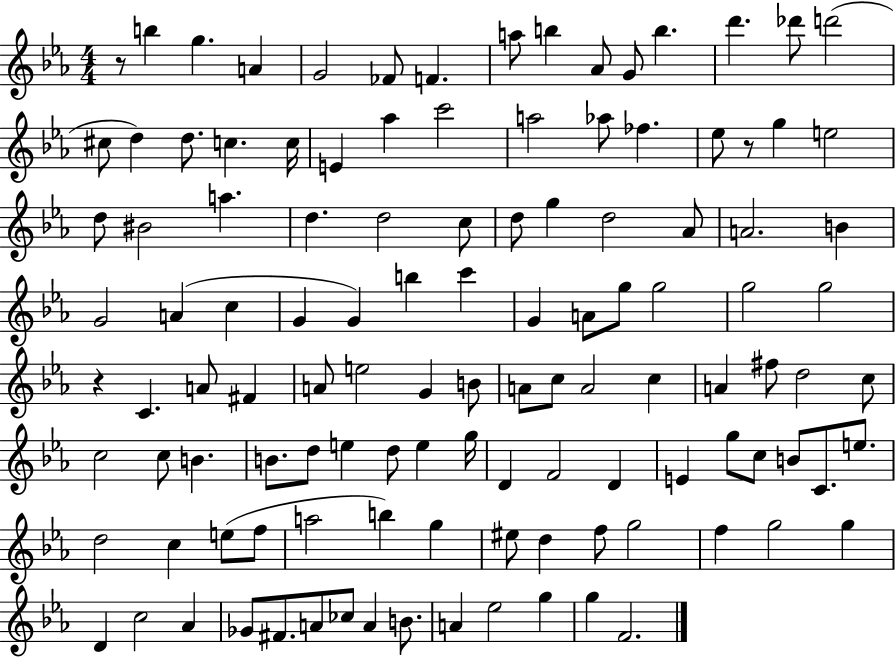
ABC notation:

X:1
T:
M:4/4
L:1/8
K:Eb
z =b2 g3 =A2 | G4 _F =F3 | =a =b2 _A G =b3 | d'3 _d' (=d'4 |
^c d2) d3/2 =c3 =c/2 | =E2 a2 c'4 | =a4 _a _f3 | e z g2 =e4 |
d ^B4 =a3 | d3 d4 c | d g2 d4 A | =A6 =B2 |
G4 (=A2 c2 | G2 G2) =b2 c'2 | G2 =A g g4 | g4 g4 |
z2 C3 =A ^F2 | =A =e4 G2 =B | =A c =A4 c2 | =A2 ^f d4 c |
c4 c =B3 | =B3/2 d =e2 d =e2 g/2 | D2 F4 D2 | =E2 g c =B C3/2 =e3/2 |
d4 c2 (=e f | =a4 =b2) g2 | ^e d2 f g4 | f2 g4 g2 |
D2 c4 A2 | _G ^F3/2 =A _c =A2 =B3/2 | =A2 e4 g2 | g2 F6 |]